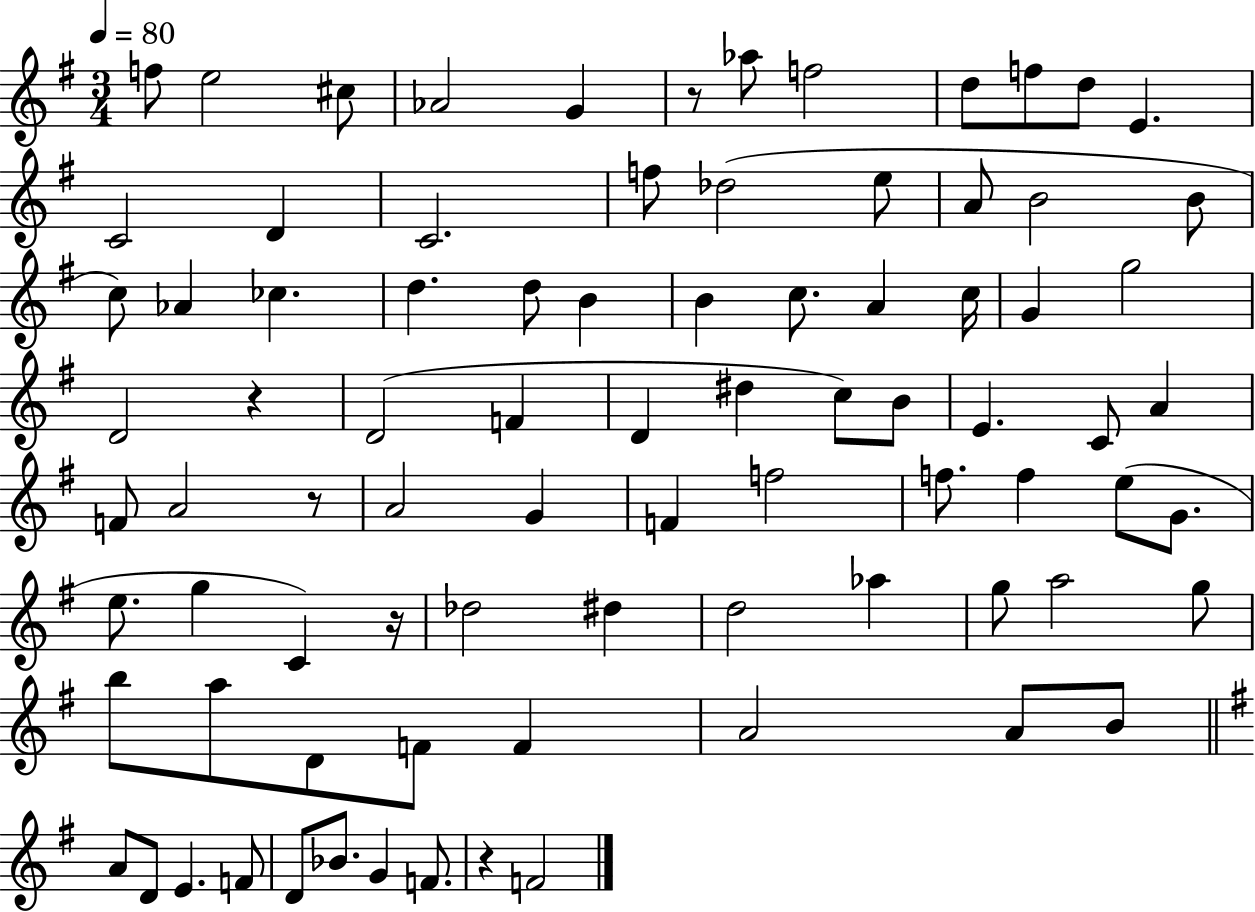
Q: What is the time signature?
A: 3/4